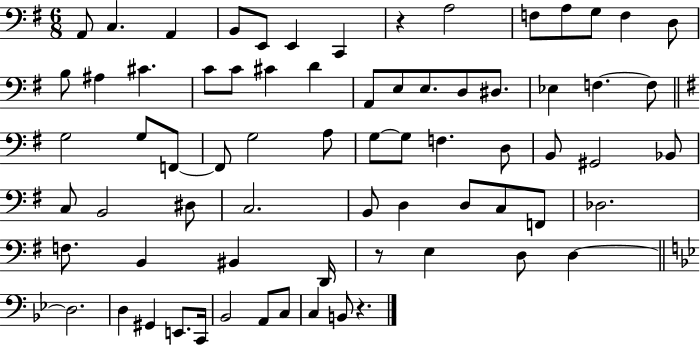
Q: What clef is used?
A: bass